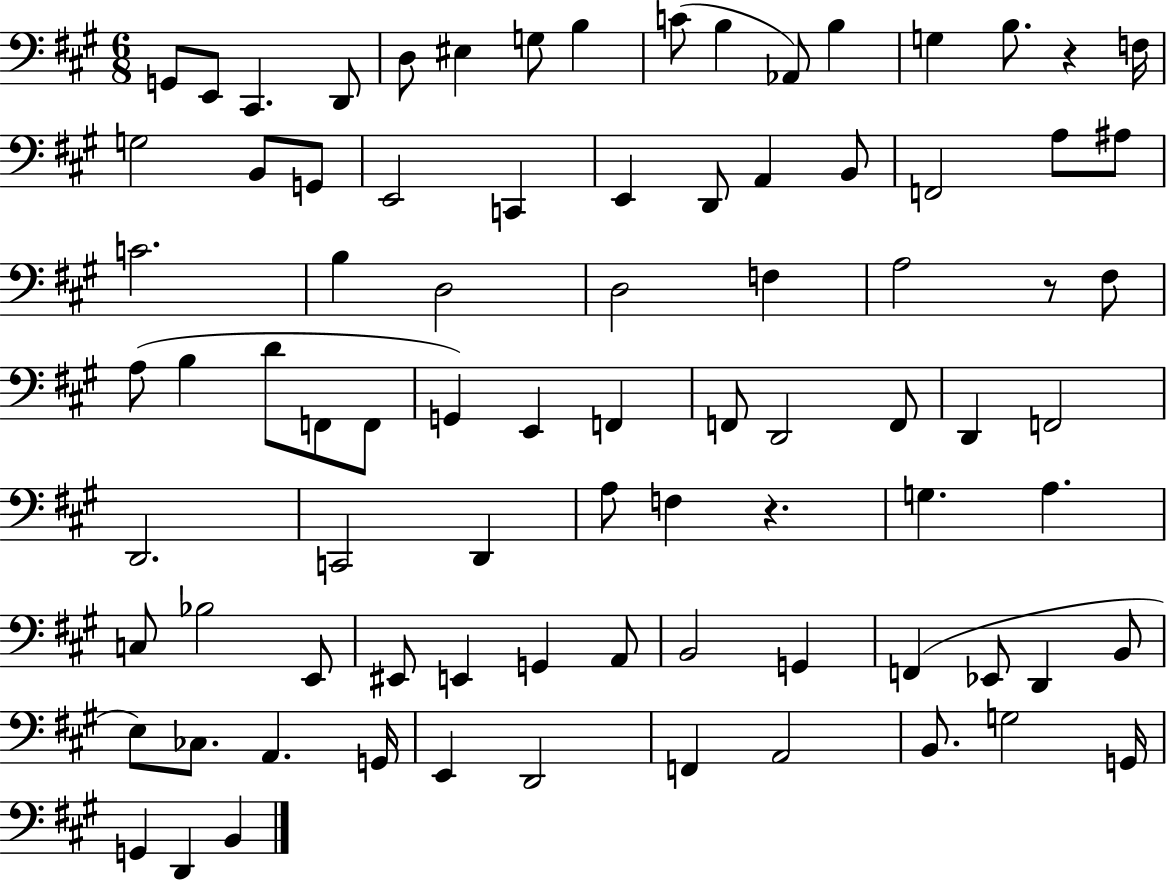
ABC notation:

X:1
T:
M:6/8
L:1/8
K:A clef=bass
=G,, E,, C,,3 D,, | D, ^E,2 =G, B,2 | (=C B,2 _A,,) B,2 | =G,2 B,3/2 z2 =F,/2 |
=G,4 B,, =G,, | E,,4 =C,,2 | E,,2 D,, A,,2 B,, | =F,,4 A, ^A, |
=C6 | B,2 D,4 | D,4 =F,2 | A,4 z F, |
(A, B,2 D =F,, =F,, | =G,,2) E,,2 =F,,2 | =F,, D,,4 =F,, | D,,2 =F,,4 |
D,,6 | =C,,4 D,,2 | A, =F,2 z3 | =G,3 A,3 |
=C, _B,4 E,, | ^E,, =E,,2 =G,,2 A,, | B,,4 =G,,2 | (=F,,2 _E,, D,,2 B,, |
E,) _C,3/2 A,,3 =G,,/2 | E,,2 D,,4 | =F,,2 A,,4 | B,,3/2 =G,4 =G,,/2 |
=G,,2 D,,2 B,,2 |]